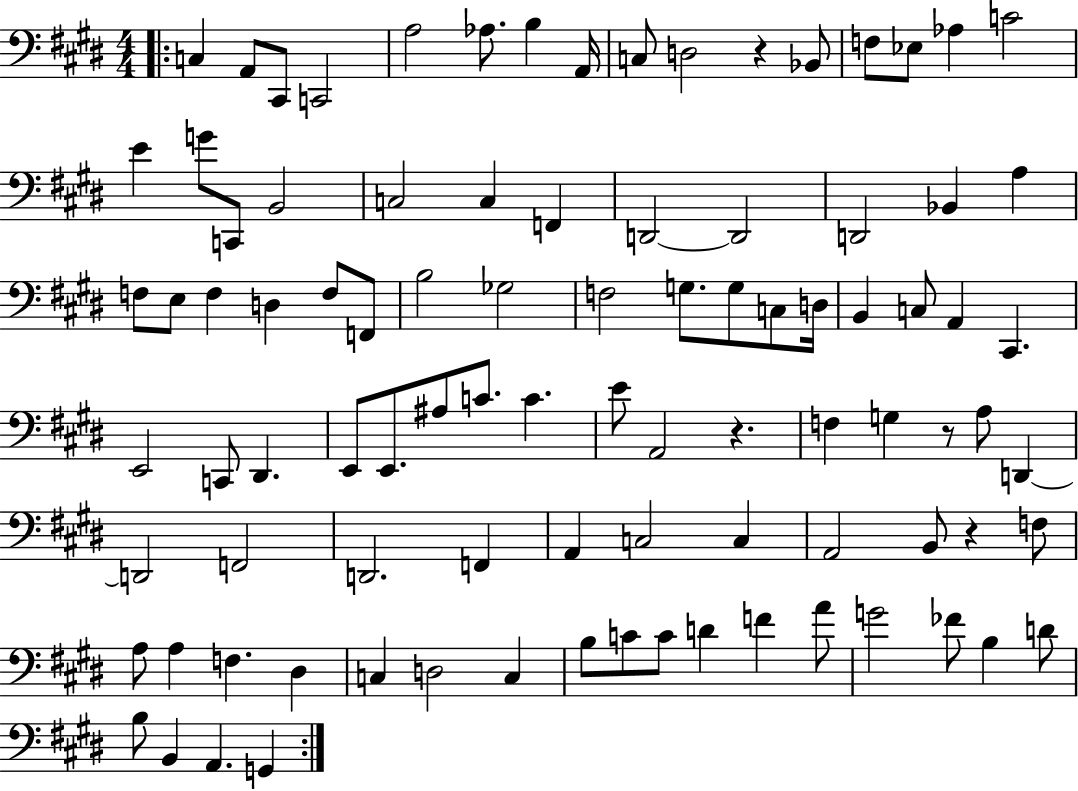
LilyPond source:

{
  \clef bass
  \numericTimeSignature
  \time 4/4
  \key e \major
  \repeat volta 2 { \bar ".|:" c4 a,8 cis,8 c,2 | a2 aes8. b4 a,16 | c8 d2 r4 bes,8 | f8 ees8 aes4 c'2 | \break e'4 g'8 c,8 b,2 | c2 c4 f,4 | d,2~ d,2 | d,2 bes,4 a4 | \break f8 e8 f4 d4 f8 f,8 | b2 ges2 | f2 g8. g8 c8 d16 | b,4 c8 a,4 cis,4. | \break e,2 c,8 dis,4. | e,8 e,8. ais8 c'8. c'4. | e'8 a,2 r4. | f4 g4 r8 a8 d,4~ | \break d,2 f,2 | d,2. f,4 | a,4 c2 c4 | a,2 b,8 r4 f8 | \break a8 a4 f4. dis4 | c4 d2 c4 | b8 c'8 c'8 d'4 f'4 a'8 | g'2 fes'8 b4 d'8 | \break b8 b,4 a,4. g,4 | }
}